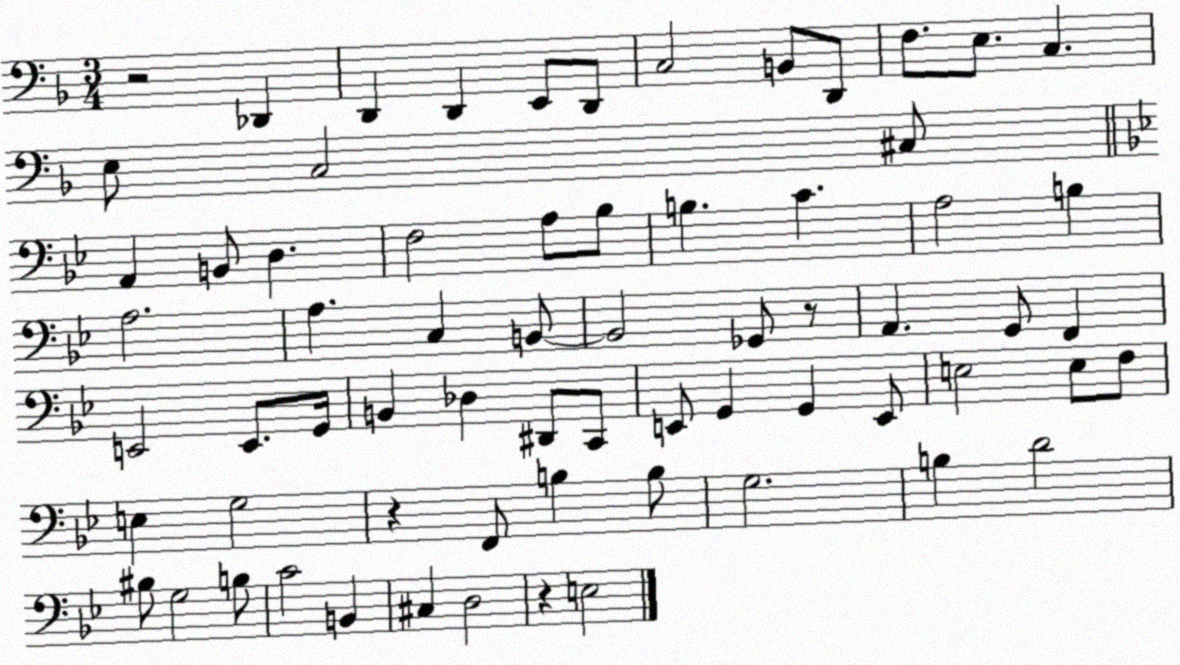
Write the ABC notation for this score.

X:1
T:
M:3/4
L:1/8
K:F clef=bass
z4 _D,,2 | D,,2 D,,2 E,, D,, | C,4 =B,, D,, | F,3/2 E,3/2 C,3 |
E, C,4 ^C, ||
K:Gm clef=bass
A,,2 =B,, D,3 | F,4 A, B, | =B,3 C3 | A,4 =B,2 |
A,6 | A,3 C,2 =B,,- | =B,,4 _G,, z | A,,3 G,, F,,2 |
=E,,4 =E,,3/2 G,,/2 | =B,,2 _D,2 ^D,, C,, | =E,, G,,2 G,,2 =E,, | =E,4 =E, F, |
=E,2 G,4 | z2 F,, =B,2 =B, | G,6 | =B,2 D4 |
^B, G,4 =B, | C4 =B,,2 | ^C,2 D,4 | z2 =E,4 |]